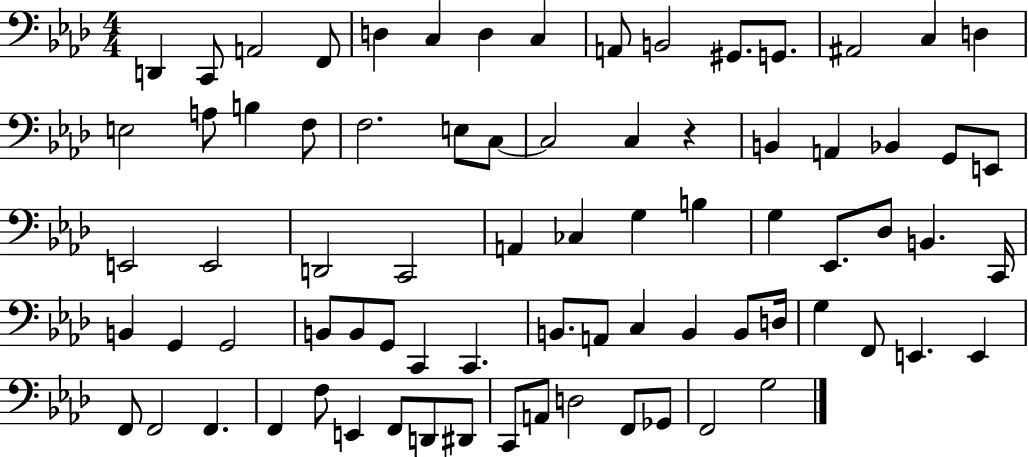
{
  \clef bass
  \numericTimeSignature
  \time 4/4
  \key aes \major
  d,4 c,8 a,2 f,8 | d4 c4 d4 c4 | a,8 b,2 gis,8. g,8. | ais,2 c4 d4 | \break e2 a8 b4 f8 | f2. e8 c8~ | c2 c4 r4 | b,4 a,4 bes,4 g,8 e,8 | \break e,2 e,2 | d,2 c,2 | a,4 ces4 g4 b4 | g4 ees,8. des8 b,4. c,16 | \break b,4 g,4 g,2 | b,8 b,8 g,8 c,4 c,4. | b,8. a,8 c4 b,4 b,8 d16 | g4 f,8 e,4. e,4 | \break f,8 f,2 f,4. | f,4 f8 e,4 f,8 d,8 dis,8 | c,8 a,8 d2 f,8 ges,8 | f,2 g2 | \break \bar "|."
}